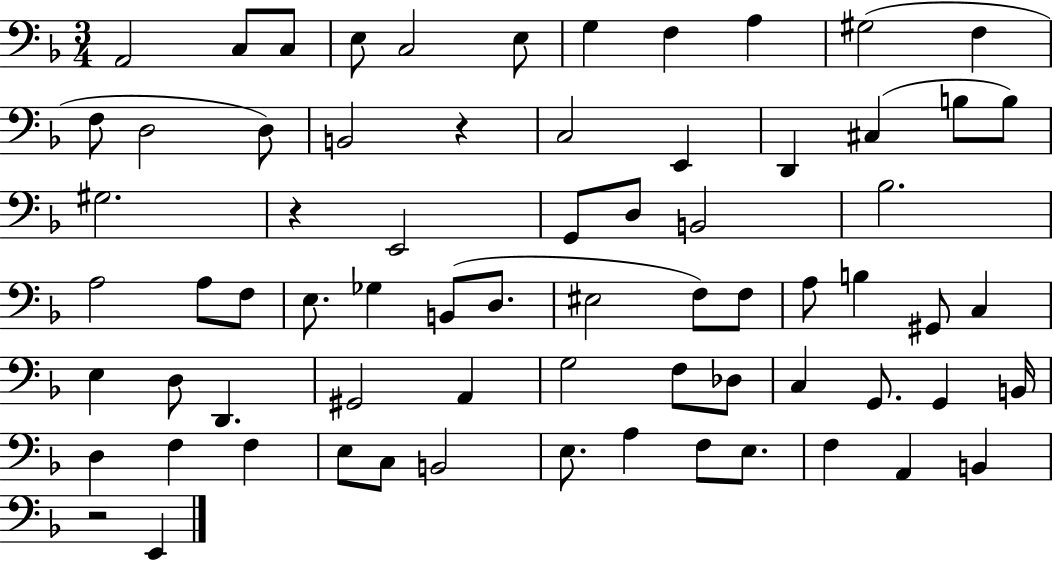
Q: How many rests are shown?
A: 3